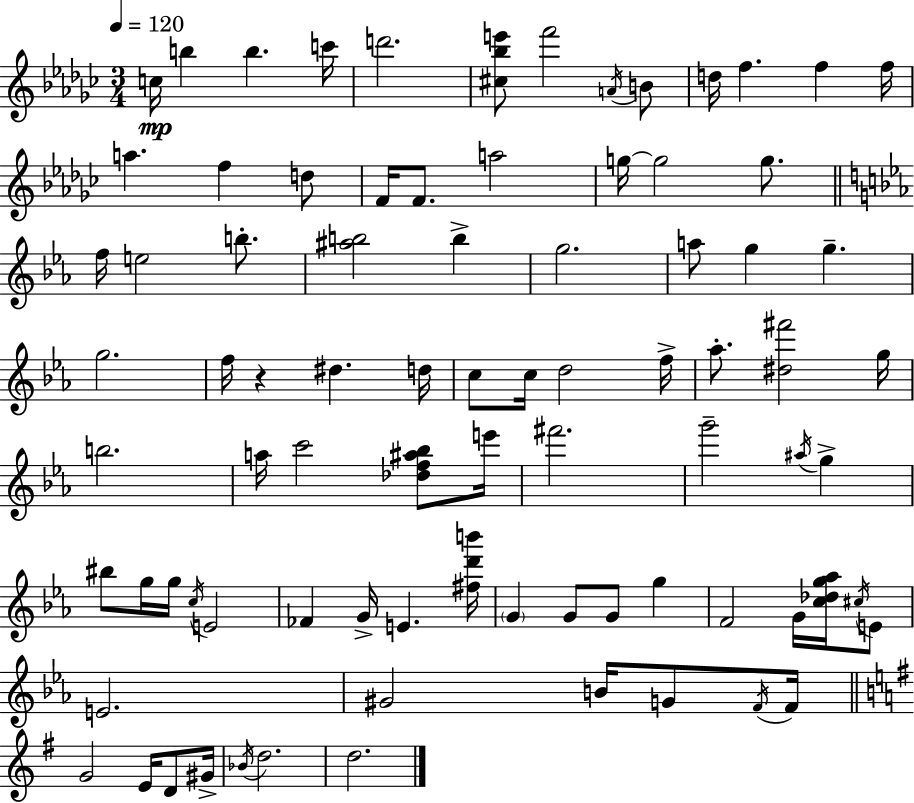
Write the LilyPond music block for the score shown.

{
  \clef treble
  \numericTimeSignature
  \time 3/4
  \key ees \minor
  \tempo 4 = 120
  c''16\mp b''4 b''4. c'''16 | d'''2. | <cis'' bes'' e'''>8 f'''2 \acciaccatura { a'16 } b'8 | d''16 f''4. f''4 f''16 | \break a''4. f''4 d''8 | f'16 f'8. a''2 | g''16~ g''2 g''8. | \bar "||" \break \key c \minor f''16 e''2 b''8.-. | <ais'' b''>2 b''4-> | g''2. | a''8 g''4 g''4.-- | \break g''2. | f''16 r4 dis''4. d''16 | c''8 c''16 d''2 f''16-> | aes''8.-. <dis'' fis'''>2 g''16 | \break b''2. | a''16 c'''2 <des'' f'' ais'' bes''>8 e'''16 | fis'''2. | g'''2-- \acciaccatura { ais''16 } g''4-> | \break bis''8 g''16 g''16 \acciaccatura { c''16 } e'2 | fes'4 g'16-> e'4. <fis'' d''' b'''>16 | \parenthesize g'4 g'8 g'8 g''4 | f'2 g'16 <c'' des'' g'' aes''>16 \acciaccatura { cis''16 } e'8 | \break e'2. | gis'2 b'16 g'8 \acciaccatura { f'16 } f'16 | \bar "||" \break \key g \major g'2 e'16 d'8 gis'16-> | \acciaccatura { bes'16 } d''2. | d''2. | \bar "|."
}